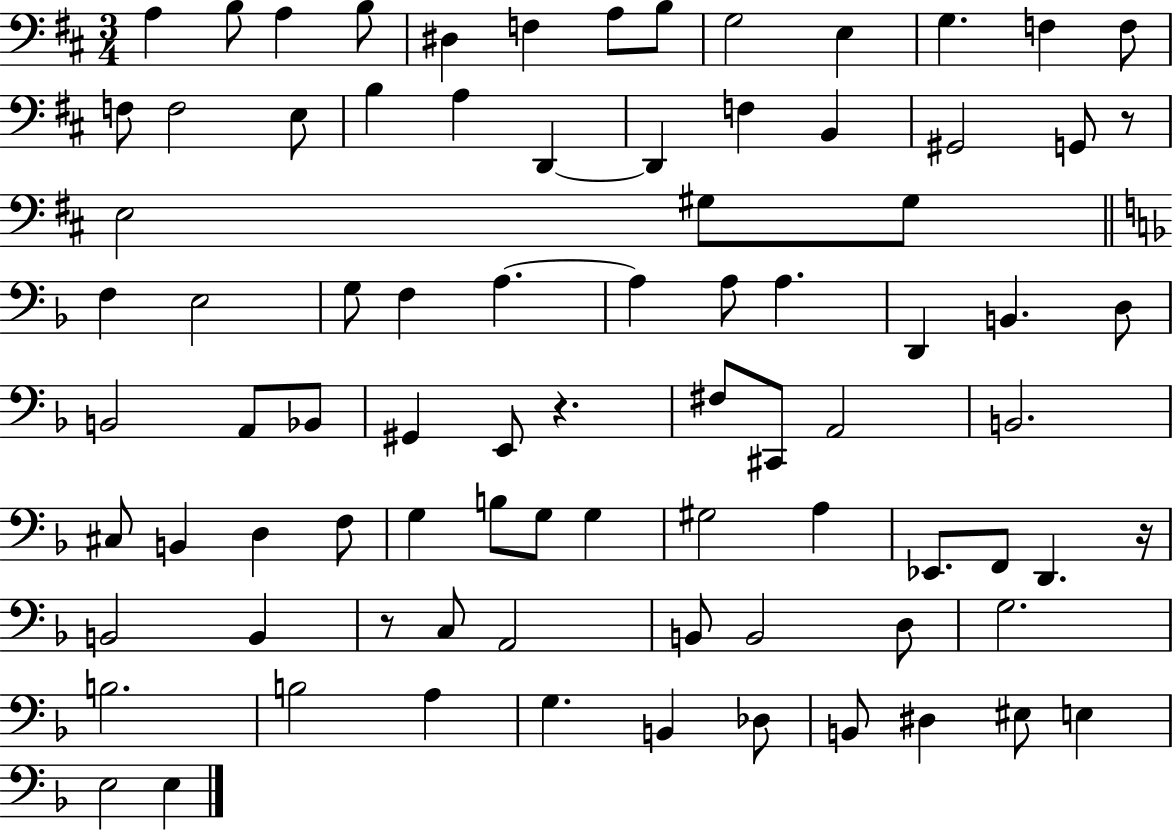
A3/q B3/e A3/q B3/e D#3/q F3/q A3/e B3/e G3/h E3/q G3/q. F3/q F3/e F3/e F3/h E3/e B3/q A3/q D2/q D2/q F3/q B2/q G#2/h G2/e R/e E3/h G#3/e G#3/e F3/q E3/h G3/e F3/q A3/q. A3/q A3/e A3/q. D2/q B2/q. D3/e B2/h A2/e Bb2/e G#2/q E2/e R/q. F#3/e C#2/e A2/h B2/h. C#3/e B2/q D3/q F3/e G3/q B3/e G3/e G3/q G#3/h A3/q Eb2/e. F2/e D2/q. R/s B2/h B2/q R/e C3/e A2/h B2/e B2/h D3/e G3/h. B3/h. B3/h A3/q G3/q. B2/q Db3/e B2/e D#3/q E#3/e E3/q E3/h E3/q